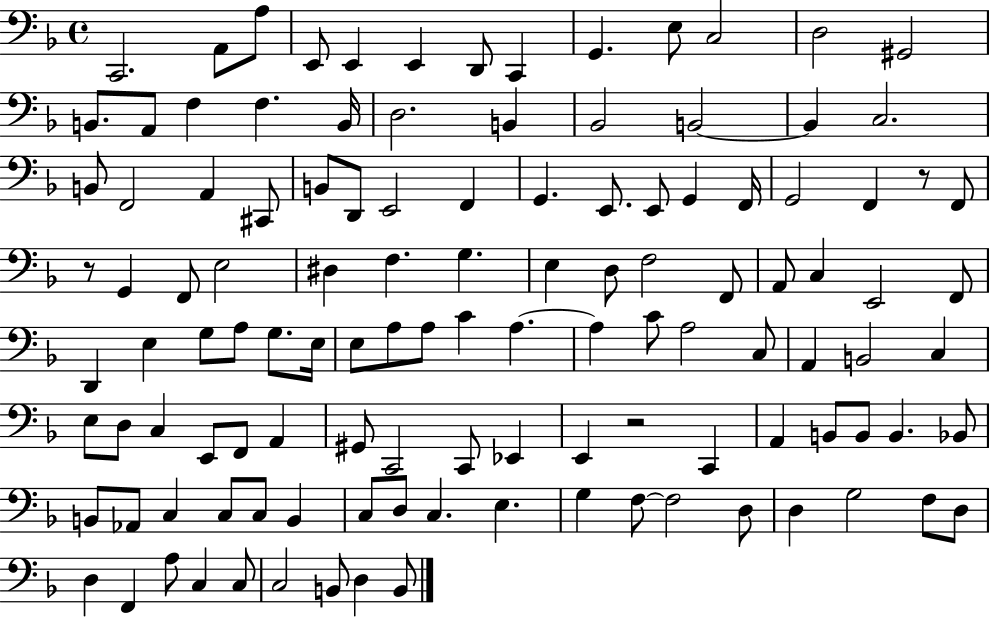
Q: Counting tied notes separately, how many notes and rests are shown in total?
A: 119